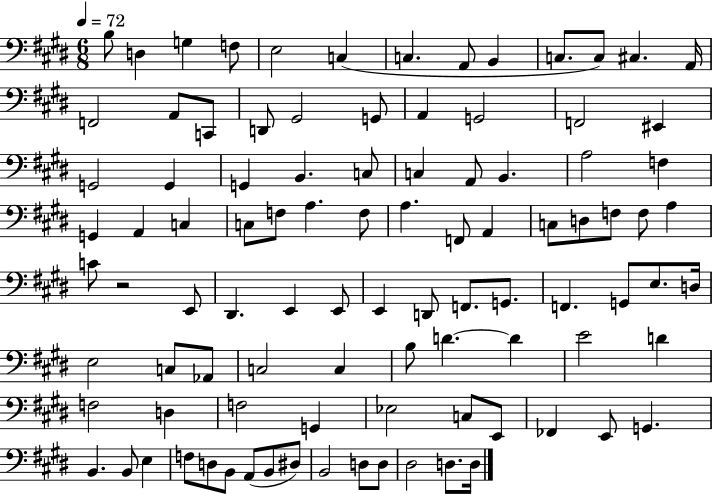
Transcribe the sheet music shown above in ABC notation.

X:1
T:
M:6/8
L:1/8
Q:1/4=72
K:E clef=bass
B, =D,2 =G,2 =F, | E,4 (=C,2 | =C,3 A,, B,,2 | =C,3/2 =C,) ^C,3 A,,/2 |
=F,,4 A,, =C,, | =D,, G,,4 =G,, | A,,2 =G,,4 | =F,,4 ^E,,2 |
=G,,4 =G,,2 | =G,,2 B,,3 =C, | =C,2 A,, B,,3 | A,4 =F,2 |
=G,,2 A,,2 =C,2 | =C, =F, A,3 =F, | A,3 =F,, A,,2 | =C, =D, =F, =F, A,2 |
=C z4 E,, | D,,3 E,,2 E,, | E,,2 =D,, =F,,3/2 =G,,3/2 | =F,,3 =G,, E,3/2 =D,/2 |
E,4 =C, _A,, | =C,4 =C,2 | B, =D3- =D2 | E4 =D2 |
=F,4 =D,2 | =F,4 =G,,2 | _E,4 =C, =E,, | _F,,2 E,, =G,,3 |
B,,3 B,, E,2 | =F, =D, B,, (A,, B,, ^D,) | B,,4 =D, =D, | D,4 =D,3/2 =D,/2 |]